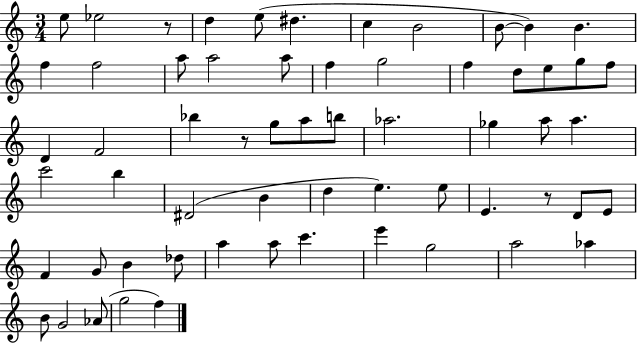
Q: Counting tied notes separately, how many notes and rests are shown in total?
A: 61